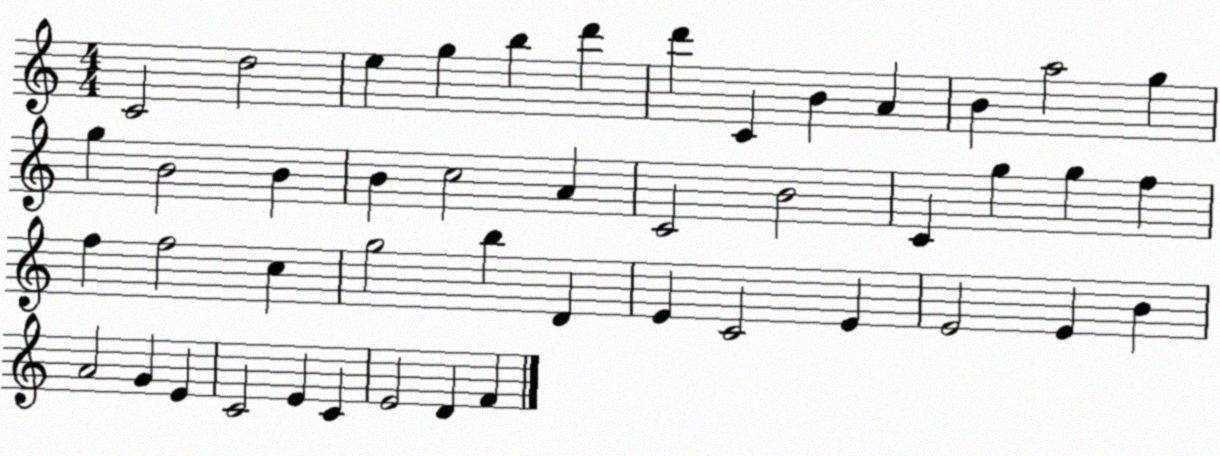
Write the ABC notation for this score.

X:1
T:
M:4/4
L:1/8
K:C
C4 d4 | e2 g2 b2 d'2 | d'2 C2 B2 A2 | B2 a4 g2 |
g2 B4 B2 | B2 c4 A2 | C4 B4 | C2 g2 g2 f2 |
f2 f4 c2 | g4 b2 D2 | E2 C4 E2 | E4 E2 B2 |
A4 G2 E2 | C4 E2 C2 | E4 D2 F2 |]